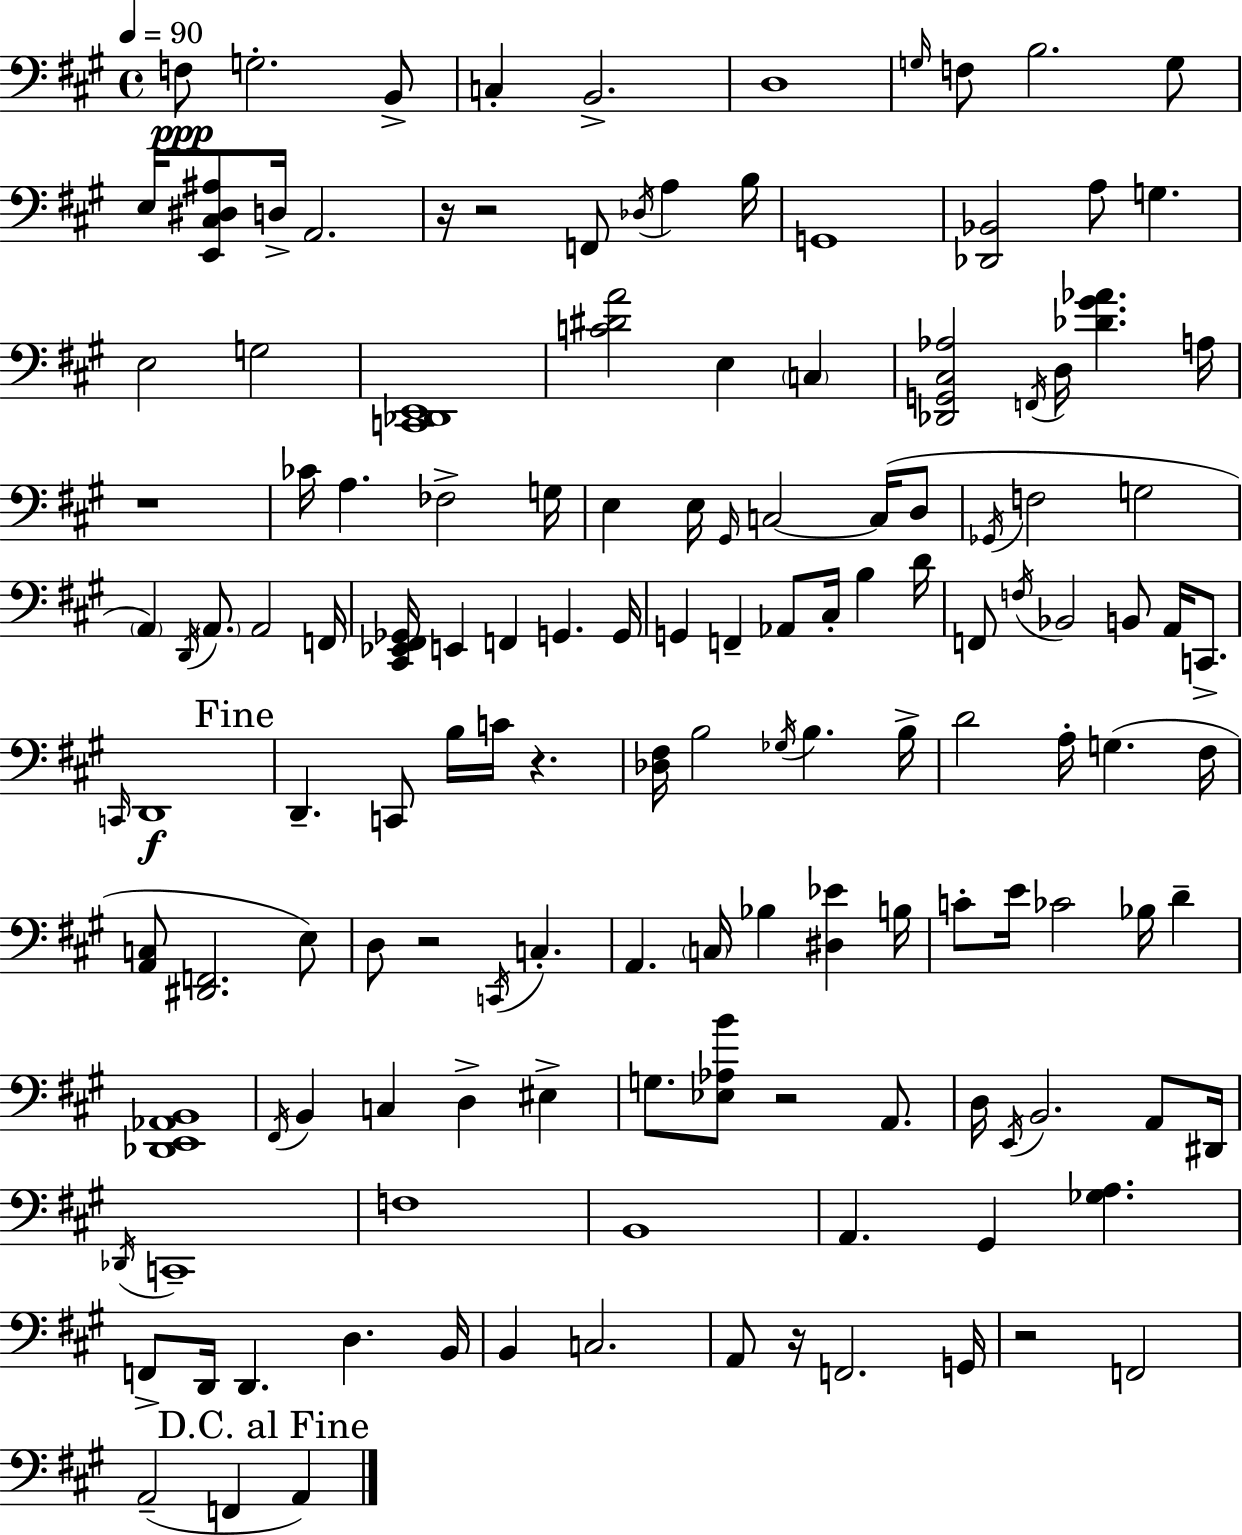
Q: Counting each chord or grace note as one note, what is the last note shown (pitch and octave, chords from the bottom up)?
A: A2